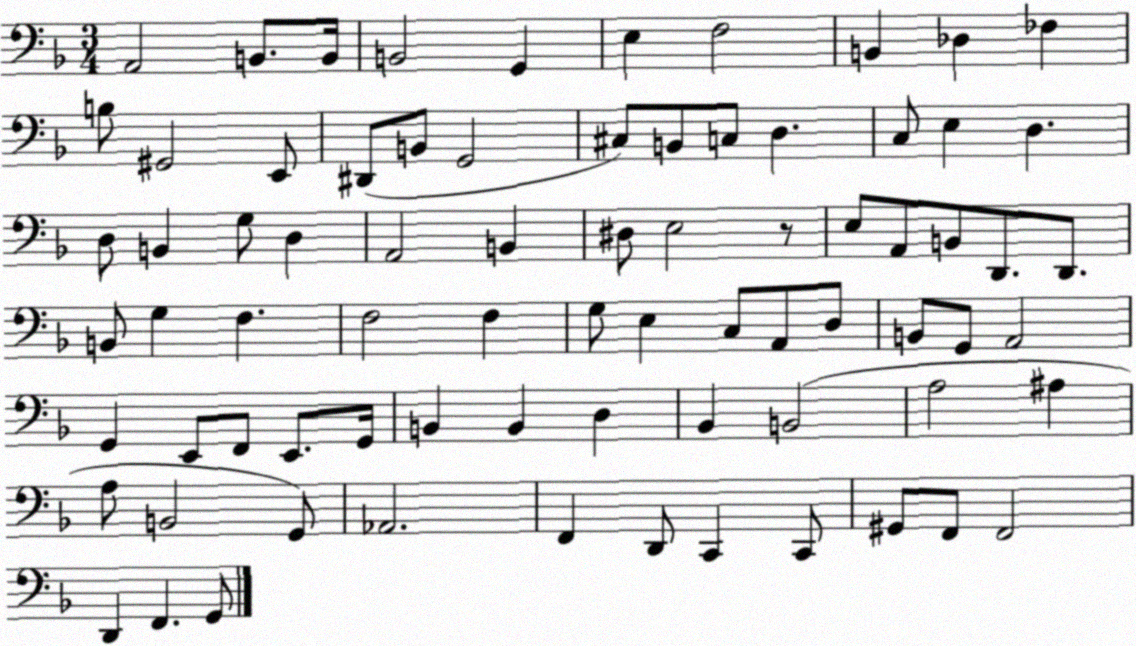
X:1
T:
M:3/4
L:1/8
K:F clef=bass
A,,4 =B,,3/2 =B,,/2 | =B,,4 G,,2 | E,2 F,4 | =B,,2 _D,2 _F,2 |
=B, ^G,,4 E,, | (^D,, =B,, G,,4 | ^C,) =B,, =C, D,3 | C, E,2 D,3 |
D, =B,,2 G, D,2 | A,,4 =B,,2 | ^D, E,4 z | E, A,, =B,, D,,3/2 D,,3/2 |
=B,, G,2 F,3 | F,4 F,2 | G, E,2 C, A,, D, | =B,, G,, A,,4 |
G,,2 E,, F,, E,,3/2 G,,/2 | =B,,2 =B,,2 D,2 | B,,2 (=B,,4 | A,4 ^A,2 |
A, =B,,4 G,,) | _A,,6 | F,,2 D,, C,,2 C,, | ^G,, F,, F,,4 |
D,,2 F,,3 G,, |]